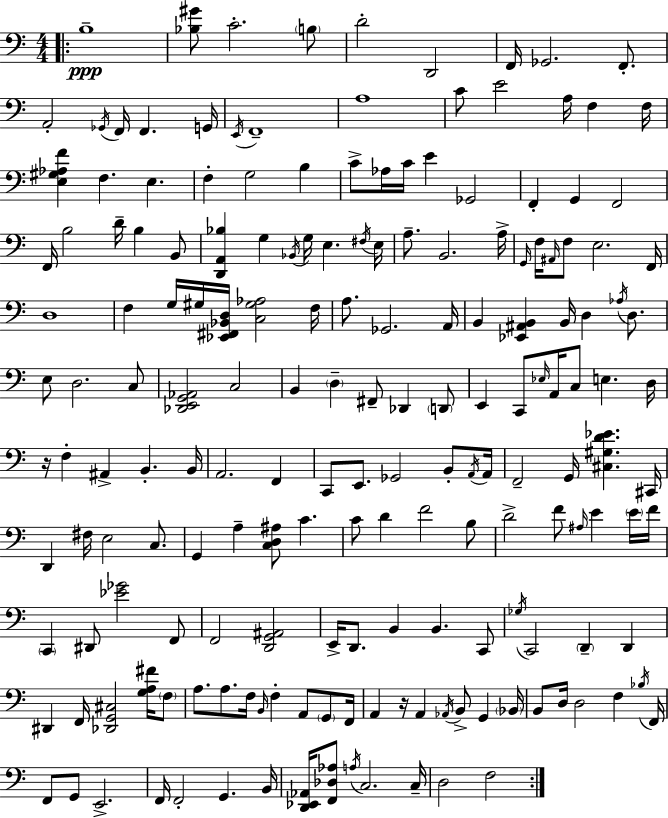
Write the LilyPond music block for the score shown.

{
  \clef bass
  \numericTimeSignature
  \time 4/4
  \key c \major
  \repeat volta 2 { \bar ".|:" b1--\ppp | <bes gis'>8 c'2.-. \parenthesize b8 | d'2-. d,2 | f,16 ges,2. f,8.-. | \break a,2-. \acciaccatura { ges,16 } f,16 f,4. g,16 | \acciaccatura { e,16 } f,1-- | a1 | c'8 e'2 a16 f4 f16 | \break <e gis aes f'>4 f4. e4. | f4-. g2 b4 | c'8-> aes16 c'16 e'4 ges,2 | f,4-. g,4 f,2 | \break f,16 b2 d'16-- b4 b,8 | <d, a, bes>4 g4 \acciaccatura { bes,16 } g16 e4. \acciaccatura { fis16 } e16 | a8.-- b,2. a16-> | \grace { g,16 } f16 \grace { ais,16 } f8 e2. f,16 | \break d1 | f4 g16 gis16 <ees, fis, bes, d>16 <c gis aes>2 f16 | a8. ges,2. a,16 | b,4 <ees, ais, b,>4 b,16 d4 \acciaccatura { aes16 } d8. | \break e8 d2. c8 | <des, e, g, aes,>2 c2 | b,4 \parenthesize d4-- fis,8-- des,4 \parenthesize d,8 | e,4 c,8 \grace { ees16 } a,16 c8 e4. d16 | \break r16 f4-. ais,4-> b,4.-. b,16 | a,2. f,4 | c,8 e,8. ges,2 b,8-. \acciaccatura { a,16 } a,16 | f,2-- g,16 <cis gis d' ees'>4. cis,16 | \break d,4 fis16 e2 c8. | g,4 a4-- <c d ais>8 c'4. | c'8 d'4 f'2 b8 | d'2-> f'8 \grace { ais16 } e'4 \parenthesize e'16 f'16 | \break \parenthesize c,4 dis,8 <ees' ges'>2 f,8 | f,2 <d, g, ais,>2 | e,16-> d,8. b,4 b,4. c,8 | \acciaccatura { ges16 } c,2 \parenthesize d,4-- d,4 | \break dis,4 f,16 <des, g, cis>2 <g a fis'>16 \parenthesize f8 | a8. a8. f16 \grace { b,16 } f4-. a,8 \parenthesize g,8 f,16 | a,4 r16 a,4 \acciaccatura { aes,16 } b,8-> g,4 \parenthesize bes,16 | b,8 d16 d2 f4 \acciaccatura { bes16 } f,16 | \break f,8 g,8 e,2.-> | f,16 f,2-. g,4. b,16 | <d, ees, aes,>16 <f, des aes>8 \acciaccatura { a16 } c2. c16-- | d2 f2 | \break }
}